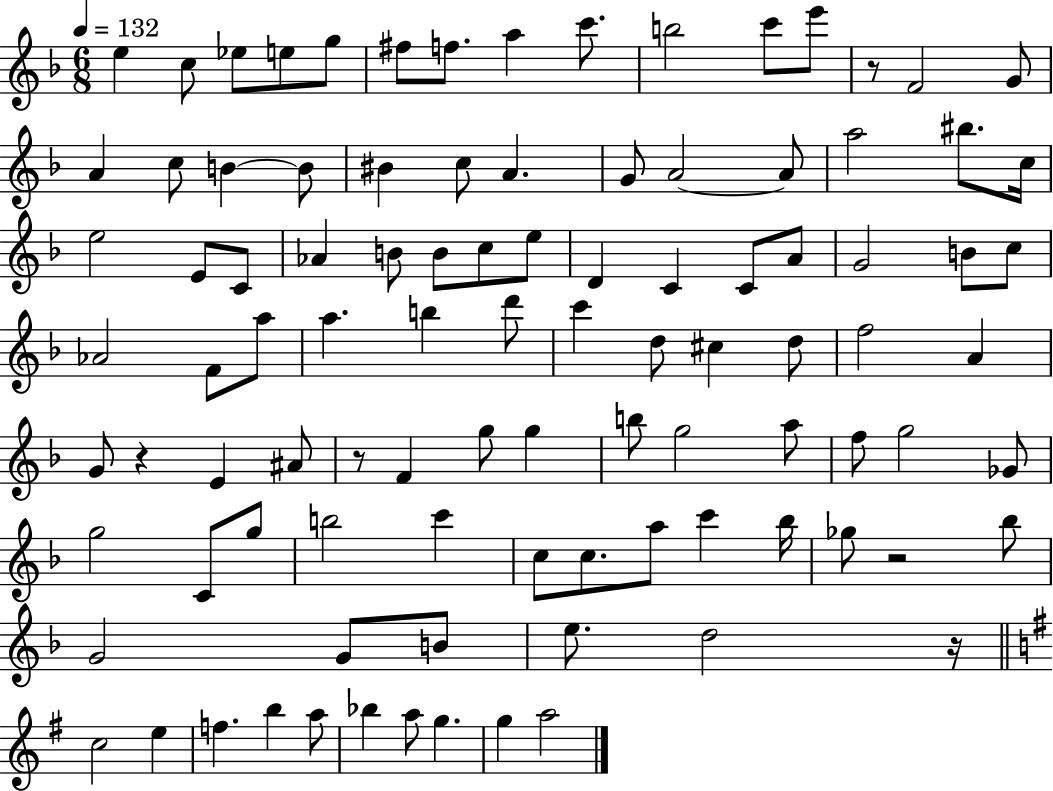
{
  \clef treble
  \numericTimeSignature
  \time 6/8
  \key f \major
  \tempo 4 = 132
  e''4 c''8 ees''8 e''8 g''8 | fis''8 f''8. a''4 c'''8. | b''2 c'''8 e'''8 | r8 f'2 g'8 | \break a'4 c''8 b'4~ b'8 | bis'4 c''8 a'4. | g'8 a'2~ a'8 | a''2 bis''8. c''16 | \break e''2 e'8 c'8 | aes'4 b'8 b'8 c''8 e''8 | d'4 c'4 c'8 a'8 | g'2 b'8 c''8 | \break aes'2 f'8 a''8 | a''4. b''4 d'''8 | c'''4 d''8 cis''4 d''8 | f''2 a'4 | \break g'8 r4 e'4 ais'8 | r8 f'4 g''8 g''4 | b''8 g''2 a''8 | f''8 g''2 ges'8 | \break g''2 c'8 g''8 | b''2 c'''4 | c''8 c''8. a''8 c'''4 bes''16 | ges''8 r2 bes''8 | \break g'2 g'8 b'8 | e''8. d''2 r16 | \bar "||" \break \key g \major c''2 e''4 | f''4. b''4 a''8 | bes''4 a''8 g''4. | g''4 a''2 | \break \bar "|."
}